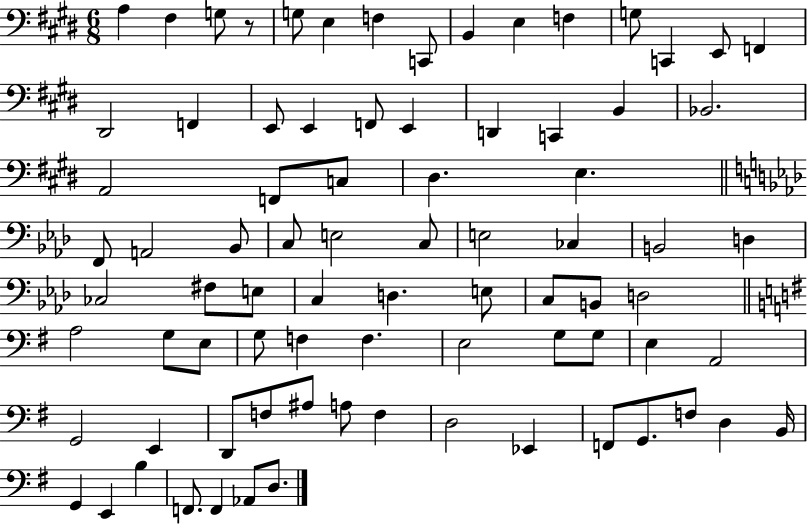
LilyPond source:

{
  \clef bass
  \numericTimeSignature
  \time 6/8
  \key e \major
  a4 fis4 g8 r8 | g8 e4 f4 c,8 | b,4 e4 f4 | g8 c,4 e,8 f,4 | \break dis,2 f,4 | e,8 e,4 f,8 e,4 | d,4 c,4 b,4 | bes,2. | \break a,2 f,8 c8 | dis4. e4. | \bar "||" \break \key aes \major f,8 a,2 bes,8 | c8 e2 c8 | e2 ces4 | b,2 d4 | \break ces2 fis8 e8 | c4 d4. e8 | c8 b,8 d2 | \bar "||" \break \key g \major a2 g8 e8 | g8 f4 f4. | e2 g8 g8 | e4 a,2 | \break g,2 e,4 | d,8 f8 ais8 a8 f4 | d2 ees,4 | f,8 g,8. f8 d4 b,16 | \break g,4 e,4 b4 | f,8. f,4 aes,8 d8. | \bar "|."
}